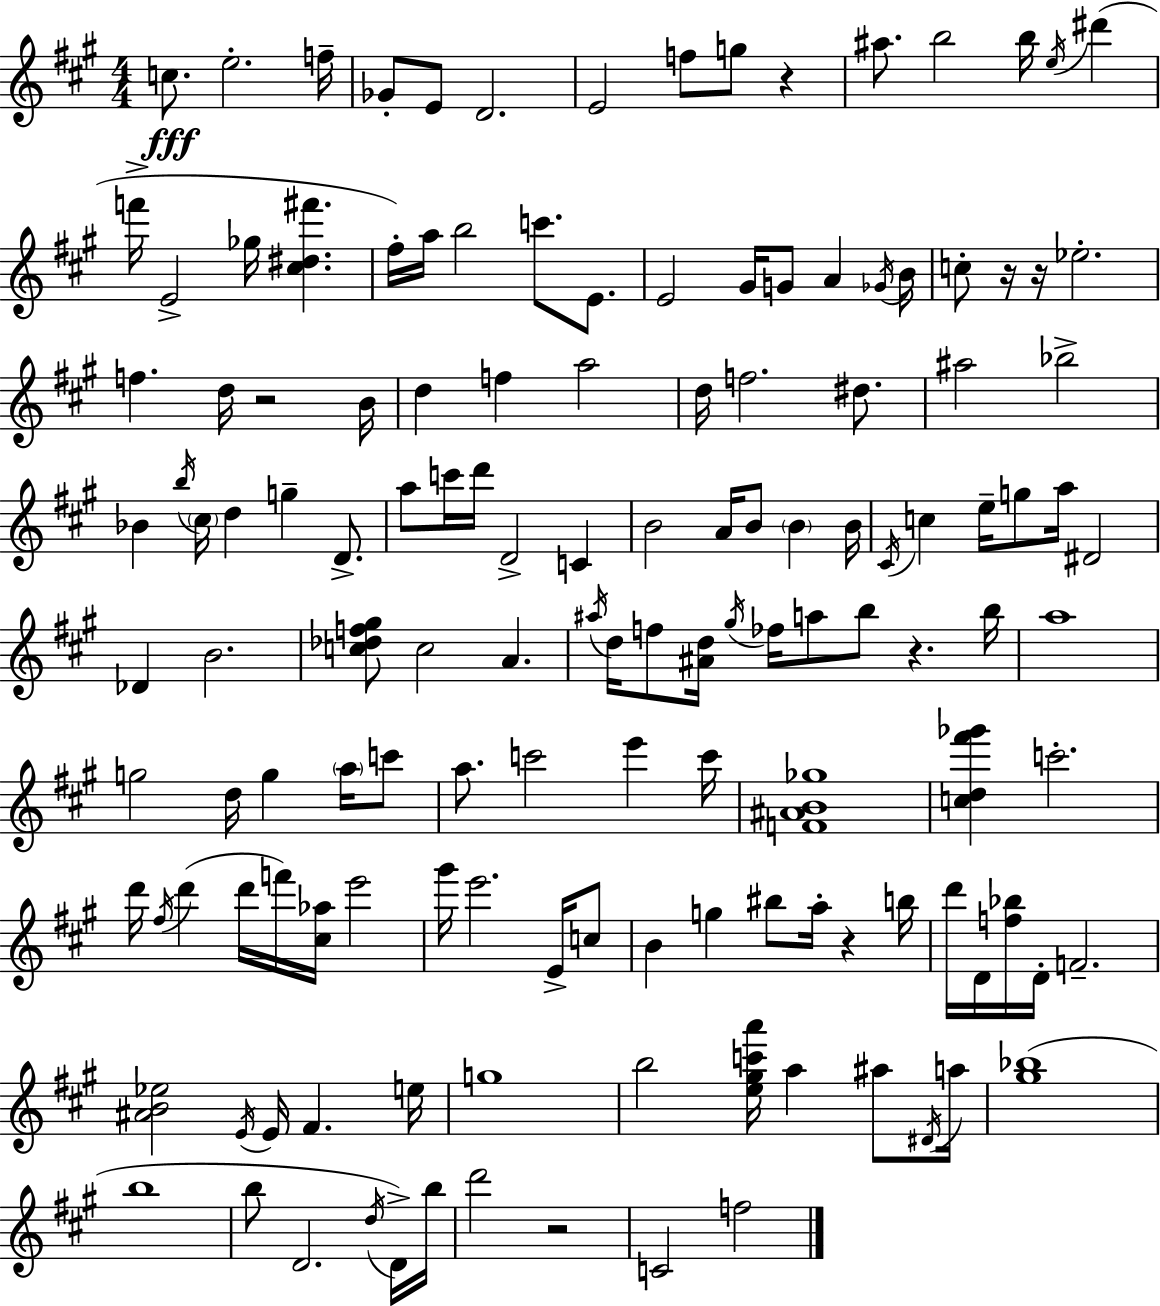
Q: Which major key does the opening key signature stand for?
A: A major